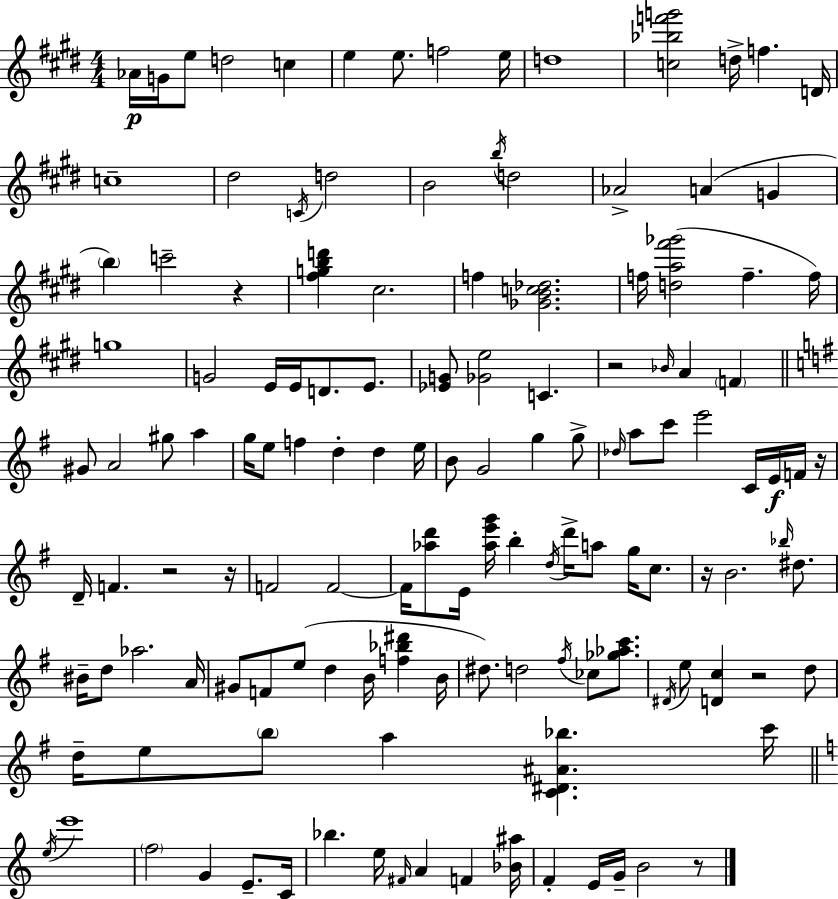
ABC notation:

X:1
T:
M:4/4
L:1/8
K:E
!p!_A/2 =G/2 e =d4 =c2 | e2 e3/2 =f4 e/2 | =d8 | [=c_b=f'=g']4 !accent!=d/2 =f3 =D/2 |
!tenuto!=c8 | d4 {/=C/2} =d4 | B4 {/b/2} =d4 | !accent!_A4 (=A2 =G2 |
b2) !tenuto!=c'4 z2 | [f=gb=d']2 c6 | =f2 [_GB=c_d]6 | =f/2 ([=da^f'_g']4 !tenuto!=f3 =f/2) |
=g8 | =G4 E/2 E/2 =D3/2 E3/2 | [_E=G] [_G=e]4 =C3 | z4 {_B/2} A2 =F2 ||
K:G
^G A4 ^g a2 | g/2 e =f2 .d2 d2 e/2 | B G4 g2 !accent!g | {_d/2} a c' e'4 C/2 !f!E/2 =F/2 z/2 |
!tenuto!D/2 =F3 z4 z/2 | =F4 =F4- | =F/2 [_ad'] E/2 [_ae'g']/2 .b2 {/d/2} !accent!d'/2 =a g/2 c3/2 | z/2 B6 {_b/2} ^d3/2 |
!tenuto!^B/2 d _a6 =A/2 | ^G =F (e d2 B/2 [=f_b^d']2 =B/2 | ^d3/2) =d4 {/f/2} _c [_g_a=c']3/2 | {/^D/2} e [=Dc]2 z4 =d |
!tenuto!d/2 e b a2 [C^D^A_b]3 c'/2 ||
K:Am
{/e/2} e'8 | f4 G2 !tenuto!E3/2 C/2 | _b3 e/2 {^F/2} A2 =F2 [_B^a]/2 | .F2 E/2 !tenuto!G/2 B4 z |]